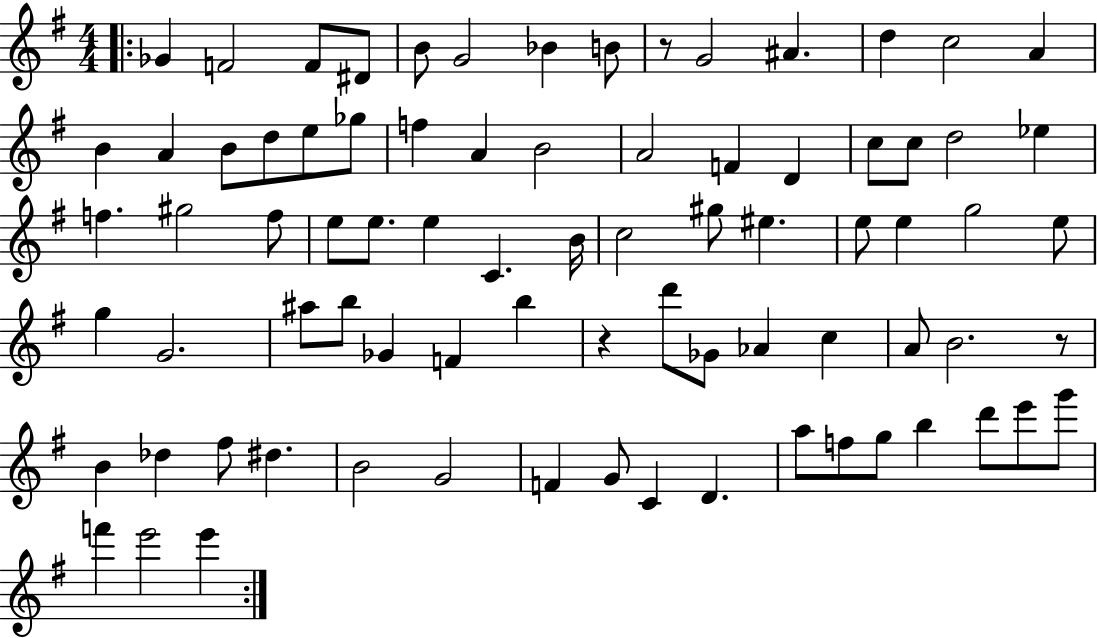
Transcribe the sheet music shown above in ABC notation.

X:1
T:
M:4/4
L:1/8
K:G
|: _G2 =F4 =F ^D | B G4 _B2 =B | z G4 ^A3 | d2 c4 A2 |
B2 A2 B d e _g | =f2 A2 B4 | A4 =F2 D2 | c c d4 _e2 |
=f3 ^g4 =f | e e3/2 e2 C3 B/2 | c4 ^g ^e3 | e e2 g4 e |
g2 G6 | ^a b _G2 =F2 b2 | z2 d' _G _A2 c2 | A B6 z |
B2 _d2 f ^d3 | B4 G4 | =F2 G C2 D3 | a =f g b2 d' e' g' |
=f'2 e'4 e'2 :|